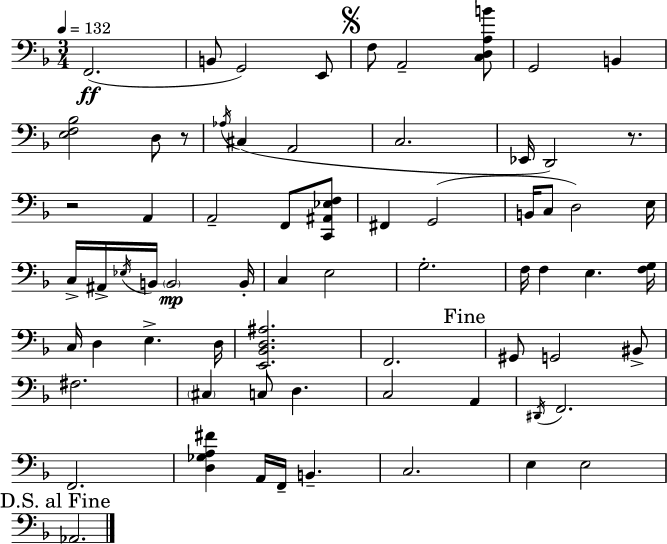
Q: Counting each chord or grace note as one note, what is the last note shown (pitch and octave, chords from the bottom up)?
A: Ab2